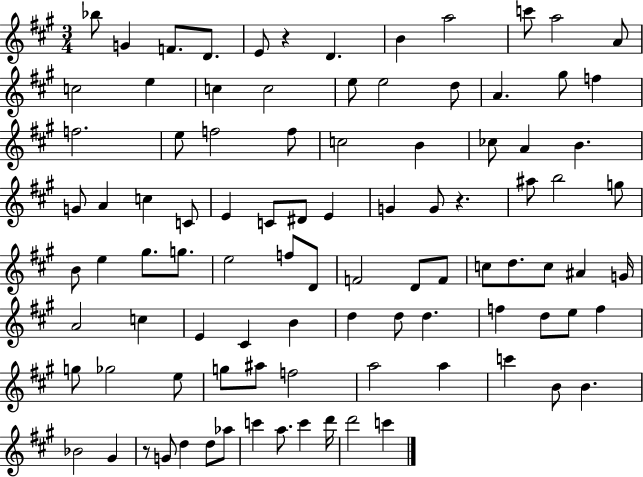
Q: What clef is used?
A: treble